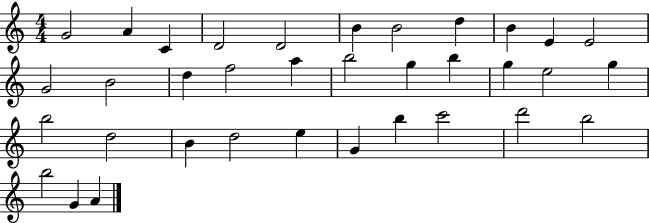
G4/h A4/q C4/q D4/h D4/h B4/q B4/h D5/q B4/q E4/q E4/h G4/h B4/h D5/q F5/h A5/q B5/h G5/q B5/q G5/q E5/h G5/q B5/h D5/h B4/q D5/h E5/q G4/q B5/q C6/h D6/h B5/h B5/h G4/q A4/q